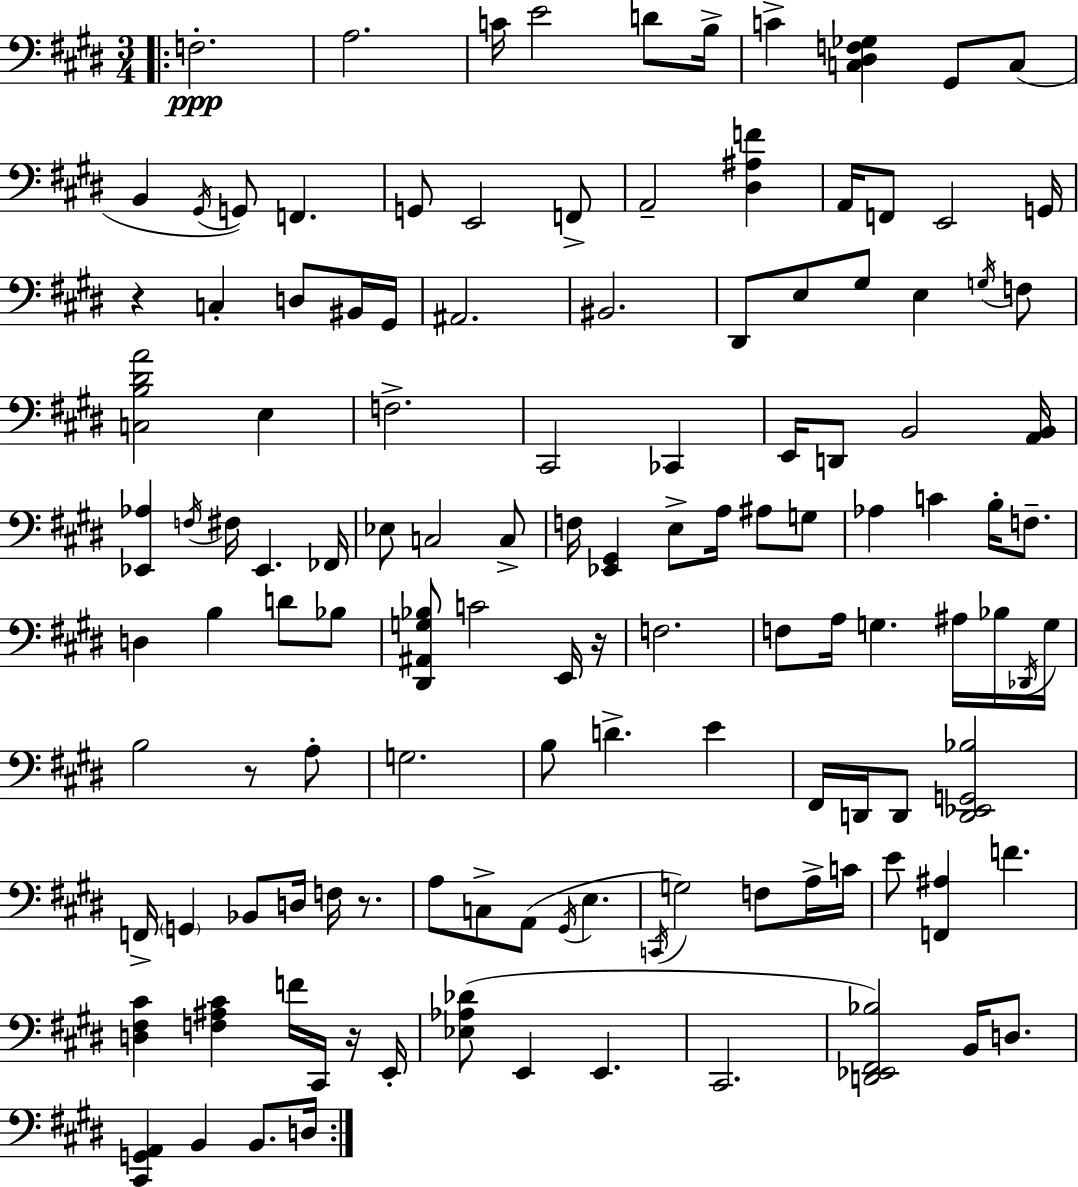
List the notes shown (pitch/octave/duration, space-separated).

F3/h. A3/h. C4/s E4/h D4/e B3/s C4/q [C3,D#3,F3,Gb3]/q G#2/e C3/e B2/q {G#2/s} G2/e F2/q. G2/e E2/h F2/e A2/h [D#3,A#3,F4]/q A2/s F2/e E2/h G2/s R/q C3/q D3/e B#2/s G#2/s A#2/h. B#2/h. D#2/e E3/e G#3/e E3/q {G3/s} F3/e [C3,B3,D#4,A4]/h E3/q F3/h. C#2/h Cb2/q E2/s D2/e B2/h [A2,B2]/s [Eb2,Ab3]/q {F3/s} F#3/s Eb2/q. Fb2/s Eb3/e C3/h C3/e F3/s [Eb2,G#2]/q E3/e A3/s A#3/e G3/e Ab3/q C4/q B3/s F3/e. D3/q B3/q D4/e Bb3/e [D#2,A#2,G3,Bb3]/e C4/h E2/s R/s F3/h. F3/e A3/s G3/q. A#3/s Bb3/s {Db2/s} G3/s B3/h R/e A3/e G3/h. B3/e D4/q. E4/q F#2/s D2/s D2/e [D2,Eb2,G2,Bb3]/h F2/s G2/q Bb2/e D3/s F3/s R/e. A3/e C3/e A2/e {G#2/s} E3/q. {C2/s} G3/h F3/e A3/s C4/s E4/e [F2,A#3]/q F4/q. [D3,F#3,C#4]/q [F3,A#3,C#4]/q F4/s C#2/s R/s E2/s [Eb3,Ab3,Db4]/e E2/q E2/q. C#2/h. [D2,Eb2,F#2,Bb3]/h B2/s D3/e. [C#2,G2,A2]/q B2/q B2/e. D3/s